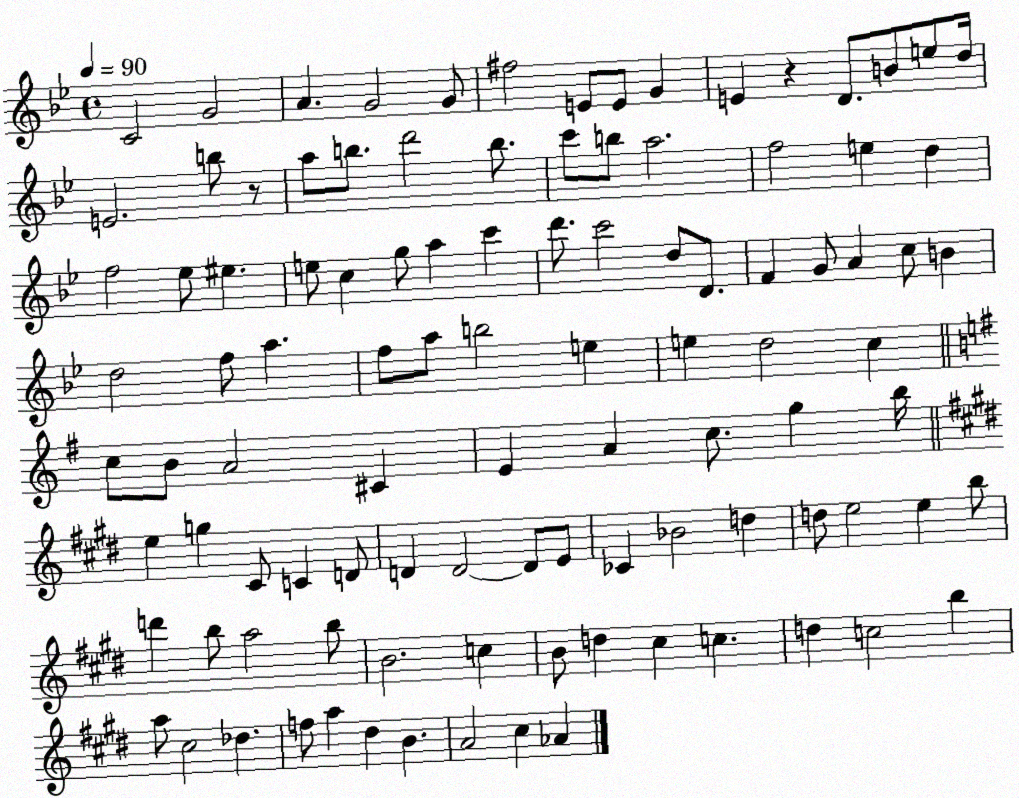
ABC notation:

X:1
T:
M:C
L:1/8
Q:1/4=90
K:Bb
C4 G4 | A3 G4 G | ^f4 =E =E G2 | =E2 z2 D3/2 =B =e d/2 |
=E6 =b z | a =b3/2 d'4 =b3/2 | c' =b a6 | f4 =e2 d2 |
f4 e ^e3 | =e c2 g a2 c'2 | d'3/2 c'4 d D3/2 | F2 G A2 c =B2 |
d4 f a3 | f a =b4 =e2 | =e2 d4 c2 ||
K:G
c B A4 ^C2 | E2 A2 c3/2 g2 b/2 ||
K:E
e2 =g2 C =C2 =D | =D2 =D4- =D E | _C2 _B4 =d2 | =d e4 e2 b |
=d'2 b a4 b | B6 =c2 | B =d2 c2 =c3 | =d2 =c4 b2 |
a c4 _d3 | =f a2 d2 B3 | A4 c2 _A2 |]